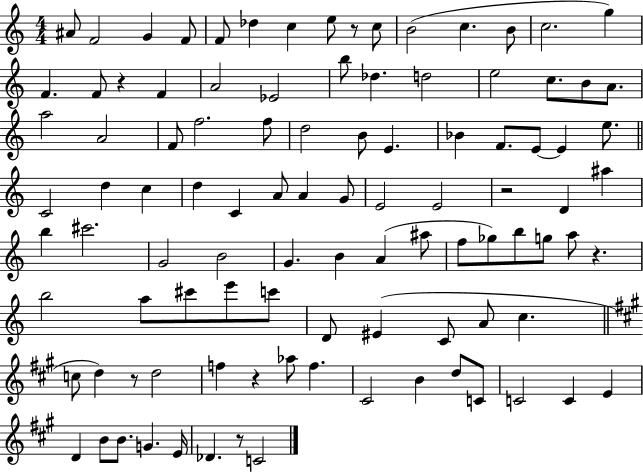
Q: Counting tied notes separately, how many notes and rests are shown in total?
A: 101